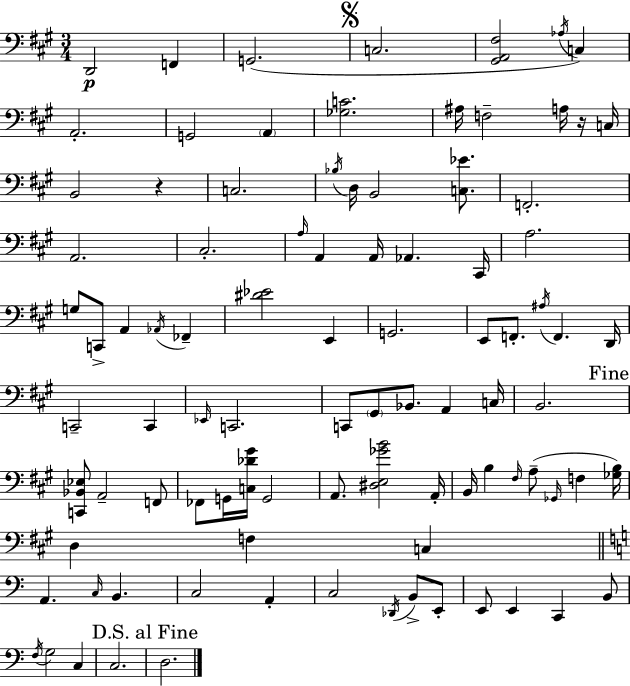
{
  \clef bass
  \numericTimeSignature
  \time 3/4
  \key a \major
  d,2\p f,4 | g,2.( | \mark \markup { \musicglyph "scripts.segno" } c2. | <gis, a, fis>2 \acciaccatura { aes16 } c4) | \break a,2.-. | g,2 \parenthesize a,4 | <ges c'>2. | ais16 f2-- a16 r16 c16 | \break b,2 r4 | c2. | \acciaccatura { bes16 } d16 b,2 <c ees'>8. | f,2.-. | \break a,2. | cis2.-. | \grace { a16 } a,4 a,16 aes,4. cis,16 | a2. | \break g8 c,8-> a,4 \acciaccatura { aes,16 } fes,4-- | <dis' ees'>2 e,4 | g,2. | e,8 f,8.-. \acciaccatura { ais16 } f,4. d,16 | \break c,2-- c,4 | \grace { ees,16 } c,2. | c,8 \parenthesize gis,8 bes,8. a,4 c16 | b,2. | \break \once \override Score.RehearsalMark.break-visibility = #begin-of-line-invisible \once \override Score.RehearsalMark.self-alignment-X = #RIGHT \mark "Fine" <c, bes, ees>8 a,2-- f,8 | fes,8 g,16 <c des' gis'>16 g,2 | a,8. <dis e ges' b'>2 a,16-. | b,16 b4 \grace { fis16 } a8--( \grace { ges,16 } f4 <ges b>16) | \break d4 f4 c4 | \bar "||" \break \key a \minor a,4. \grace { c16 } b,4. | c2 a,4-. | c2 \acciaccatura { des,16 } b,8-> e,8-. | e,8 e,4 c,4 b,8 | \break \acciaccatura { f16 } g2 c4 | c2. | d2. | \once \override Score.RehearsalMark.break-visibility = #begin-of-line-invisible \once \override Score.RehearsalMark.self-alignment-X = #RIGHT \mark "D.S. al Fine" \bar "|."
}